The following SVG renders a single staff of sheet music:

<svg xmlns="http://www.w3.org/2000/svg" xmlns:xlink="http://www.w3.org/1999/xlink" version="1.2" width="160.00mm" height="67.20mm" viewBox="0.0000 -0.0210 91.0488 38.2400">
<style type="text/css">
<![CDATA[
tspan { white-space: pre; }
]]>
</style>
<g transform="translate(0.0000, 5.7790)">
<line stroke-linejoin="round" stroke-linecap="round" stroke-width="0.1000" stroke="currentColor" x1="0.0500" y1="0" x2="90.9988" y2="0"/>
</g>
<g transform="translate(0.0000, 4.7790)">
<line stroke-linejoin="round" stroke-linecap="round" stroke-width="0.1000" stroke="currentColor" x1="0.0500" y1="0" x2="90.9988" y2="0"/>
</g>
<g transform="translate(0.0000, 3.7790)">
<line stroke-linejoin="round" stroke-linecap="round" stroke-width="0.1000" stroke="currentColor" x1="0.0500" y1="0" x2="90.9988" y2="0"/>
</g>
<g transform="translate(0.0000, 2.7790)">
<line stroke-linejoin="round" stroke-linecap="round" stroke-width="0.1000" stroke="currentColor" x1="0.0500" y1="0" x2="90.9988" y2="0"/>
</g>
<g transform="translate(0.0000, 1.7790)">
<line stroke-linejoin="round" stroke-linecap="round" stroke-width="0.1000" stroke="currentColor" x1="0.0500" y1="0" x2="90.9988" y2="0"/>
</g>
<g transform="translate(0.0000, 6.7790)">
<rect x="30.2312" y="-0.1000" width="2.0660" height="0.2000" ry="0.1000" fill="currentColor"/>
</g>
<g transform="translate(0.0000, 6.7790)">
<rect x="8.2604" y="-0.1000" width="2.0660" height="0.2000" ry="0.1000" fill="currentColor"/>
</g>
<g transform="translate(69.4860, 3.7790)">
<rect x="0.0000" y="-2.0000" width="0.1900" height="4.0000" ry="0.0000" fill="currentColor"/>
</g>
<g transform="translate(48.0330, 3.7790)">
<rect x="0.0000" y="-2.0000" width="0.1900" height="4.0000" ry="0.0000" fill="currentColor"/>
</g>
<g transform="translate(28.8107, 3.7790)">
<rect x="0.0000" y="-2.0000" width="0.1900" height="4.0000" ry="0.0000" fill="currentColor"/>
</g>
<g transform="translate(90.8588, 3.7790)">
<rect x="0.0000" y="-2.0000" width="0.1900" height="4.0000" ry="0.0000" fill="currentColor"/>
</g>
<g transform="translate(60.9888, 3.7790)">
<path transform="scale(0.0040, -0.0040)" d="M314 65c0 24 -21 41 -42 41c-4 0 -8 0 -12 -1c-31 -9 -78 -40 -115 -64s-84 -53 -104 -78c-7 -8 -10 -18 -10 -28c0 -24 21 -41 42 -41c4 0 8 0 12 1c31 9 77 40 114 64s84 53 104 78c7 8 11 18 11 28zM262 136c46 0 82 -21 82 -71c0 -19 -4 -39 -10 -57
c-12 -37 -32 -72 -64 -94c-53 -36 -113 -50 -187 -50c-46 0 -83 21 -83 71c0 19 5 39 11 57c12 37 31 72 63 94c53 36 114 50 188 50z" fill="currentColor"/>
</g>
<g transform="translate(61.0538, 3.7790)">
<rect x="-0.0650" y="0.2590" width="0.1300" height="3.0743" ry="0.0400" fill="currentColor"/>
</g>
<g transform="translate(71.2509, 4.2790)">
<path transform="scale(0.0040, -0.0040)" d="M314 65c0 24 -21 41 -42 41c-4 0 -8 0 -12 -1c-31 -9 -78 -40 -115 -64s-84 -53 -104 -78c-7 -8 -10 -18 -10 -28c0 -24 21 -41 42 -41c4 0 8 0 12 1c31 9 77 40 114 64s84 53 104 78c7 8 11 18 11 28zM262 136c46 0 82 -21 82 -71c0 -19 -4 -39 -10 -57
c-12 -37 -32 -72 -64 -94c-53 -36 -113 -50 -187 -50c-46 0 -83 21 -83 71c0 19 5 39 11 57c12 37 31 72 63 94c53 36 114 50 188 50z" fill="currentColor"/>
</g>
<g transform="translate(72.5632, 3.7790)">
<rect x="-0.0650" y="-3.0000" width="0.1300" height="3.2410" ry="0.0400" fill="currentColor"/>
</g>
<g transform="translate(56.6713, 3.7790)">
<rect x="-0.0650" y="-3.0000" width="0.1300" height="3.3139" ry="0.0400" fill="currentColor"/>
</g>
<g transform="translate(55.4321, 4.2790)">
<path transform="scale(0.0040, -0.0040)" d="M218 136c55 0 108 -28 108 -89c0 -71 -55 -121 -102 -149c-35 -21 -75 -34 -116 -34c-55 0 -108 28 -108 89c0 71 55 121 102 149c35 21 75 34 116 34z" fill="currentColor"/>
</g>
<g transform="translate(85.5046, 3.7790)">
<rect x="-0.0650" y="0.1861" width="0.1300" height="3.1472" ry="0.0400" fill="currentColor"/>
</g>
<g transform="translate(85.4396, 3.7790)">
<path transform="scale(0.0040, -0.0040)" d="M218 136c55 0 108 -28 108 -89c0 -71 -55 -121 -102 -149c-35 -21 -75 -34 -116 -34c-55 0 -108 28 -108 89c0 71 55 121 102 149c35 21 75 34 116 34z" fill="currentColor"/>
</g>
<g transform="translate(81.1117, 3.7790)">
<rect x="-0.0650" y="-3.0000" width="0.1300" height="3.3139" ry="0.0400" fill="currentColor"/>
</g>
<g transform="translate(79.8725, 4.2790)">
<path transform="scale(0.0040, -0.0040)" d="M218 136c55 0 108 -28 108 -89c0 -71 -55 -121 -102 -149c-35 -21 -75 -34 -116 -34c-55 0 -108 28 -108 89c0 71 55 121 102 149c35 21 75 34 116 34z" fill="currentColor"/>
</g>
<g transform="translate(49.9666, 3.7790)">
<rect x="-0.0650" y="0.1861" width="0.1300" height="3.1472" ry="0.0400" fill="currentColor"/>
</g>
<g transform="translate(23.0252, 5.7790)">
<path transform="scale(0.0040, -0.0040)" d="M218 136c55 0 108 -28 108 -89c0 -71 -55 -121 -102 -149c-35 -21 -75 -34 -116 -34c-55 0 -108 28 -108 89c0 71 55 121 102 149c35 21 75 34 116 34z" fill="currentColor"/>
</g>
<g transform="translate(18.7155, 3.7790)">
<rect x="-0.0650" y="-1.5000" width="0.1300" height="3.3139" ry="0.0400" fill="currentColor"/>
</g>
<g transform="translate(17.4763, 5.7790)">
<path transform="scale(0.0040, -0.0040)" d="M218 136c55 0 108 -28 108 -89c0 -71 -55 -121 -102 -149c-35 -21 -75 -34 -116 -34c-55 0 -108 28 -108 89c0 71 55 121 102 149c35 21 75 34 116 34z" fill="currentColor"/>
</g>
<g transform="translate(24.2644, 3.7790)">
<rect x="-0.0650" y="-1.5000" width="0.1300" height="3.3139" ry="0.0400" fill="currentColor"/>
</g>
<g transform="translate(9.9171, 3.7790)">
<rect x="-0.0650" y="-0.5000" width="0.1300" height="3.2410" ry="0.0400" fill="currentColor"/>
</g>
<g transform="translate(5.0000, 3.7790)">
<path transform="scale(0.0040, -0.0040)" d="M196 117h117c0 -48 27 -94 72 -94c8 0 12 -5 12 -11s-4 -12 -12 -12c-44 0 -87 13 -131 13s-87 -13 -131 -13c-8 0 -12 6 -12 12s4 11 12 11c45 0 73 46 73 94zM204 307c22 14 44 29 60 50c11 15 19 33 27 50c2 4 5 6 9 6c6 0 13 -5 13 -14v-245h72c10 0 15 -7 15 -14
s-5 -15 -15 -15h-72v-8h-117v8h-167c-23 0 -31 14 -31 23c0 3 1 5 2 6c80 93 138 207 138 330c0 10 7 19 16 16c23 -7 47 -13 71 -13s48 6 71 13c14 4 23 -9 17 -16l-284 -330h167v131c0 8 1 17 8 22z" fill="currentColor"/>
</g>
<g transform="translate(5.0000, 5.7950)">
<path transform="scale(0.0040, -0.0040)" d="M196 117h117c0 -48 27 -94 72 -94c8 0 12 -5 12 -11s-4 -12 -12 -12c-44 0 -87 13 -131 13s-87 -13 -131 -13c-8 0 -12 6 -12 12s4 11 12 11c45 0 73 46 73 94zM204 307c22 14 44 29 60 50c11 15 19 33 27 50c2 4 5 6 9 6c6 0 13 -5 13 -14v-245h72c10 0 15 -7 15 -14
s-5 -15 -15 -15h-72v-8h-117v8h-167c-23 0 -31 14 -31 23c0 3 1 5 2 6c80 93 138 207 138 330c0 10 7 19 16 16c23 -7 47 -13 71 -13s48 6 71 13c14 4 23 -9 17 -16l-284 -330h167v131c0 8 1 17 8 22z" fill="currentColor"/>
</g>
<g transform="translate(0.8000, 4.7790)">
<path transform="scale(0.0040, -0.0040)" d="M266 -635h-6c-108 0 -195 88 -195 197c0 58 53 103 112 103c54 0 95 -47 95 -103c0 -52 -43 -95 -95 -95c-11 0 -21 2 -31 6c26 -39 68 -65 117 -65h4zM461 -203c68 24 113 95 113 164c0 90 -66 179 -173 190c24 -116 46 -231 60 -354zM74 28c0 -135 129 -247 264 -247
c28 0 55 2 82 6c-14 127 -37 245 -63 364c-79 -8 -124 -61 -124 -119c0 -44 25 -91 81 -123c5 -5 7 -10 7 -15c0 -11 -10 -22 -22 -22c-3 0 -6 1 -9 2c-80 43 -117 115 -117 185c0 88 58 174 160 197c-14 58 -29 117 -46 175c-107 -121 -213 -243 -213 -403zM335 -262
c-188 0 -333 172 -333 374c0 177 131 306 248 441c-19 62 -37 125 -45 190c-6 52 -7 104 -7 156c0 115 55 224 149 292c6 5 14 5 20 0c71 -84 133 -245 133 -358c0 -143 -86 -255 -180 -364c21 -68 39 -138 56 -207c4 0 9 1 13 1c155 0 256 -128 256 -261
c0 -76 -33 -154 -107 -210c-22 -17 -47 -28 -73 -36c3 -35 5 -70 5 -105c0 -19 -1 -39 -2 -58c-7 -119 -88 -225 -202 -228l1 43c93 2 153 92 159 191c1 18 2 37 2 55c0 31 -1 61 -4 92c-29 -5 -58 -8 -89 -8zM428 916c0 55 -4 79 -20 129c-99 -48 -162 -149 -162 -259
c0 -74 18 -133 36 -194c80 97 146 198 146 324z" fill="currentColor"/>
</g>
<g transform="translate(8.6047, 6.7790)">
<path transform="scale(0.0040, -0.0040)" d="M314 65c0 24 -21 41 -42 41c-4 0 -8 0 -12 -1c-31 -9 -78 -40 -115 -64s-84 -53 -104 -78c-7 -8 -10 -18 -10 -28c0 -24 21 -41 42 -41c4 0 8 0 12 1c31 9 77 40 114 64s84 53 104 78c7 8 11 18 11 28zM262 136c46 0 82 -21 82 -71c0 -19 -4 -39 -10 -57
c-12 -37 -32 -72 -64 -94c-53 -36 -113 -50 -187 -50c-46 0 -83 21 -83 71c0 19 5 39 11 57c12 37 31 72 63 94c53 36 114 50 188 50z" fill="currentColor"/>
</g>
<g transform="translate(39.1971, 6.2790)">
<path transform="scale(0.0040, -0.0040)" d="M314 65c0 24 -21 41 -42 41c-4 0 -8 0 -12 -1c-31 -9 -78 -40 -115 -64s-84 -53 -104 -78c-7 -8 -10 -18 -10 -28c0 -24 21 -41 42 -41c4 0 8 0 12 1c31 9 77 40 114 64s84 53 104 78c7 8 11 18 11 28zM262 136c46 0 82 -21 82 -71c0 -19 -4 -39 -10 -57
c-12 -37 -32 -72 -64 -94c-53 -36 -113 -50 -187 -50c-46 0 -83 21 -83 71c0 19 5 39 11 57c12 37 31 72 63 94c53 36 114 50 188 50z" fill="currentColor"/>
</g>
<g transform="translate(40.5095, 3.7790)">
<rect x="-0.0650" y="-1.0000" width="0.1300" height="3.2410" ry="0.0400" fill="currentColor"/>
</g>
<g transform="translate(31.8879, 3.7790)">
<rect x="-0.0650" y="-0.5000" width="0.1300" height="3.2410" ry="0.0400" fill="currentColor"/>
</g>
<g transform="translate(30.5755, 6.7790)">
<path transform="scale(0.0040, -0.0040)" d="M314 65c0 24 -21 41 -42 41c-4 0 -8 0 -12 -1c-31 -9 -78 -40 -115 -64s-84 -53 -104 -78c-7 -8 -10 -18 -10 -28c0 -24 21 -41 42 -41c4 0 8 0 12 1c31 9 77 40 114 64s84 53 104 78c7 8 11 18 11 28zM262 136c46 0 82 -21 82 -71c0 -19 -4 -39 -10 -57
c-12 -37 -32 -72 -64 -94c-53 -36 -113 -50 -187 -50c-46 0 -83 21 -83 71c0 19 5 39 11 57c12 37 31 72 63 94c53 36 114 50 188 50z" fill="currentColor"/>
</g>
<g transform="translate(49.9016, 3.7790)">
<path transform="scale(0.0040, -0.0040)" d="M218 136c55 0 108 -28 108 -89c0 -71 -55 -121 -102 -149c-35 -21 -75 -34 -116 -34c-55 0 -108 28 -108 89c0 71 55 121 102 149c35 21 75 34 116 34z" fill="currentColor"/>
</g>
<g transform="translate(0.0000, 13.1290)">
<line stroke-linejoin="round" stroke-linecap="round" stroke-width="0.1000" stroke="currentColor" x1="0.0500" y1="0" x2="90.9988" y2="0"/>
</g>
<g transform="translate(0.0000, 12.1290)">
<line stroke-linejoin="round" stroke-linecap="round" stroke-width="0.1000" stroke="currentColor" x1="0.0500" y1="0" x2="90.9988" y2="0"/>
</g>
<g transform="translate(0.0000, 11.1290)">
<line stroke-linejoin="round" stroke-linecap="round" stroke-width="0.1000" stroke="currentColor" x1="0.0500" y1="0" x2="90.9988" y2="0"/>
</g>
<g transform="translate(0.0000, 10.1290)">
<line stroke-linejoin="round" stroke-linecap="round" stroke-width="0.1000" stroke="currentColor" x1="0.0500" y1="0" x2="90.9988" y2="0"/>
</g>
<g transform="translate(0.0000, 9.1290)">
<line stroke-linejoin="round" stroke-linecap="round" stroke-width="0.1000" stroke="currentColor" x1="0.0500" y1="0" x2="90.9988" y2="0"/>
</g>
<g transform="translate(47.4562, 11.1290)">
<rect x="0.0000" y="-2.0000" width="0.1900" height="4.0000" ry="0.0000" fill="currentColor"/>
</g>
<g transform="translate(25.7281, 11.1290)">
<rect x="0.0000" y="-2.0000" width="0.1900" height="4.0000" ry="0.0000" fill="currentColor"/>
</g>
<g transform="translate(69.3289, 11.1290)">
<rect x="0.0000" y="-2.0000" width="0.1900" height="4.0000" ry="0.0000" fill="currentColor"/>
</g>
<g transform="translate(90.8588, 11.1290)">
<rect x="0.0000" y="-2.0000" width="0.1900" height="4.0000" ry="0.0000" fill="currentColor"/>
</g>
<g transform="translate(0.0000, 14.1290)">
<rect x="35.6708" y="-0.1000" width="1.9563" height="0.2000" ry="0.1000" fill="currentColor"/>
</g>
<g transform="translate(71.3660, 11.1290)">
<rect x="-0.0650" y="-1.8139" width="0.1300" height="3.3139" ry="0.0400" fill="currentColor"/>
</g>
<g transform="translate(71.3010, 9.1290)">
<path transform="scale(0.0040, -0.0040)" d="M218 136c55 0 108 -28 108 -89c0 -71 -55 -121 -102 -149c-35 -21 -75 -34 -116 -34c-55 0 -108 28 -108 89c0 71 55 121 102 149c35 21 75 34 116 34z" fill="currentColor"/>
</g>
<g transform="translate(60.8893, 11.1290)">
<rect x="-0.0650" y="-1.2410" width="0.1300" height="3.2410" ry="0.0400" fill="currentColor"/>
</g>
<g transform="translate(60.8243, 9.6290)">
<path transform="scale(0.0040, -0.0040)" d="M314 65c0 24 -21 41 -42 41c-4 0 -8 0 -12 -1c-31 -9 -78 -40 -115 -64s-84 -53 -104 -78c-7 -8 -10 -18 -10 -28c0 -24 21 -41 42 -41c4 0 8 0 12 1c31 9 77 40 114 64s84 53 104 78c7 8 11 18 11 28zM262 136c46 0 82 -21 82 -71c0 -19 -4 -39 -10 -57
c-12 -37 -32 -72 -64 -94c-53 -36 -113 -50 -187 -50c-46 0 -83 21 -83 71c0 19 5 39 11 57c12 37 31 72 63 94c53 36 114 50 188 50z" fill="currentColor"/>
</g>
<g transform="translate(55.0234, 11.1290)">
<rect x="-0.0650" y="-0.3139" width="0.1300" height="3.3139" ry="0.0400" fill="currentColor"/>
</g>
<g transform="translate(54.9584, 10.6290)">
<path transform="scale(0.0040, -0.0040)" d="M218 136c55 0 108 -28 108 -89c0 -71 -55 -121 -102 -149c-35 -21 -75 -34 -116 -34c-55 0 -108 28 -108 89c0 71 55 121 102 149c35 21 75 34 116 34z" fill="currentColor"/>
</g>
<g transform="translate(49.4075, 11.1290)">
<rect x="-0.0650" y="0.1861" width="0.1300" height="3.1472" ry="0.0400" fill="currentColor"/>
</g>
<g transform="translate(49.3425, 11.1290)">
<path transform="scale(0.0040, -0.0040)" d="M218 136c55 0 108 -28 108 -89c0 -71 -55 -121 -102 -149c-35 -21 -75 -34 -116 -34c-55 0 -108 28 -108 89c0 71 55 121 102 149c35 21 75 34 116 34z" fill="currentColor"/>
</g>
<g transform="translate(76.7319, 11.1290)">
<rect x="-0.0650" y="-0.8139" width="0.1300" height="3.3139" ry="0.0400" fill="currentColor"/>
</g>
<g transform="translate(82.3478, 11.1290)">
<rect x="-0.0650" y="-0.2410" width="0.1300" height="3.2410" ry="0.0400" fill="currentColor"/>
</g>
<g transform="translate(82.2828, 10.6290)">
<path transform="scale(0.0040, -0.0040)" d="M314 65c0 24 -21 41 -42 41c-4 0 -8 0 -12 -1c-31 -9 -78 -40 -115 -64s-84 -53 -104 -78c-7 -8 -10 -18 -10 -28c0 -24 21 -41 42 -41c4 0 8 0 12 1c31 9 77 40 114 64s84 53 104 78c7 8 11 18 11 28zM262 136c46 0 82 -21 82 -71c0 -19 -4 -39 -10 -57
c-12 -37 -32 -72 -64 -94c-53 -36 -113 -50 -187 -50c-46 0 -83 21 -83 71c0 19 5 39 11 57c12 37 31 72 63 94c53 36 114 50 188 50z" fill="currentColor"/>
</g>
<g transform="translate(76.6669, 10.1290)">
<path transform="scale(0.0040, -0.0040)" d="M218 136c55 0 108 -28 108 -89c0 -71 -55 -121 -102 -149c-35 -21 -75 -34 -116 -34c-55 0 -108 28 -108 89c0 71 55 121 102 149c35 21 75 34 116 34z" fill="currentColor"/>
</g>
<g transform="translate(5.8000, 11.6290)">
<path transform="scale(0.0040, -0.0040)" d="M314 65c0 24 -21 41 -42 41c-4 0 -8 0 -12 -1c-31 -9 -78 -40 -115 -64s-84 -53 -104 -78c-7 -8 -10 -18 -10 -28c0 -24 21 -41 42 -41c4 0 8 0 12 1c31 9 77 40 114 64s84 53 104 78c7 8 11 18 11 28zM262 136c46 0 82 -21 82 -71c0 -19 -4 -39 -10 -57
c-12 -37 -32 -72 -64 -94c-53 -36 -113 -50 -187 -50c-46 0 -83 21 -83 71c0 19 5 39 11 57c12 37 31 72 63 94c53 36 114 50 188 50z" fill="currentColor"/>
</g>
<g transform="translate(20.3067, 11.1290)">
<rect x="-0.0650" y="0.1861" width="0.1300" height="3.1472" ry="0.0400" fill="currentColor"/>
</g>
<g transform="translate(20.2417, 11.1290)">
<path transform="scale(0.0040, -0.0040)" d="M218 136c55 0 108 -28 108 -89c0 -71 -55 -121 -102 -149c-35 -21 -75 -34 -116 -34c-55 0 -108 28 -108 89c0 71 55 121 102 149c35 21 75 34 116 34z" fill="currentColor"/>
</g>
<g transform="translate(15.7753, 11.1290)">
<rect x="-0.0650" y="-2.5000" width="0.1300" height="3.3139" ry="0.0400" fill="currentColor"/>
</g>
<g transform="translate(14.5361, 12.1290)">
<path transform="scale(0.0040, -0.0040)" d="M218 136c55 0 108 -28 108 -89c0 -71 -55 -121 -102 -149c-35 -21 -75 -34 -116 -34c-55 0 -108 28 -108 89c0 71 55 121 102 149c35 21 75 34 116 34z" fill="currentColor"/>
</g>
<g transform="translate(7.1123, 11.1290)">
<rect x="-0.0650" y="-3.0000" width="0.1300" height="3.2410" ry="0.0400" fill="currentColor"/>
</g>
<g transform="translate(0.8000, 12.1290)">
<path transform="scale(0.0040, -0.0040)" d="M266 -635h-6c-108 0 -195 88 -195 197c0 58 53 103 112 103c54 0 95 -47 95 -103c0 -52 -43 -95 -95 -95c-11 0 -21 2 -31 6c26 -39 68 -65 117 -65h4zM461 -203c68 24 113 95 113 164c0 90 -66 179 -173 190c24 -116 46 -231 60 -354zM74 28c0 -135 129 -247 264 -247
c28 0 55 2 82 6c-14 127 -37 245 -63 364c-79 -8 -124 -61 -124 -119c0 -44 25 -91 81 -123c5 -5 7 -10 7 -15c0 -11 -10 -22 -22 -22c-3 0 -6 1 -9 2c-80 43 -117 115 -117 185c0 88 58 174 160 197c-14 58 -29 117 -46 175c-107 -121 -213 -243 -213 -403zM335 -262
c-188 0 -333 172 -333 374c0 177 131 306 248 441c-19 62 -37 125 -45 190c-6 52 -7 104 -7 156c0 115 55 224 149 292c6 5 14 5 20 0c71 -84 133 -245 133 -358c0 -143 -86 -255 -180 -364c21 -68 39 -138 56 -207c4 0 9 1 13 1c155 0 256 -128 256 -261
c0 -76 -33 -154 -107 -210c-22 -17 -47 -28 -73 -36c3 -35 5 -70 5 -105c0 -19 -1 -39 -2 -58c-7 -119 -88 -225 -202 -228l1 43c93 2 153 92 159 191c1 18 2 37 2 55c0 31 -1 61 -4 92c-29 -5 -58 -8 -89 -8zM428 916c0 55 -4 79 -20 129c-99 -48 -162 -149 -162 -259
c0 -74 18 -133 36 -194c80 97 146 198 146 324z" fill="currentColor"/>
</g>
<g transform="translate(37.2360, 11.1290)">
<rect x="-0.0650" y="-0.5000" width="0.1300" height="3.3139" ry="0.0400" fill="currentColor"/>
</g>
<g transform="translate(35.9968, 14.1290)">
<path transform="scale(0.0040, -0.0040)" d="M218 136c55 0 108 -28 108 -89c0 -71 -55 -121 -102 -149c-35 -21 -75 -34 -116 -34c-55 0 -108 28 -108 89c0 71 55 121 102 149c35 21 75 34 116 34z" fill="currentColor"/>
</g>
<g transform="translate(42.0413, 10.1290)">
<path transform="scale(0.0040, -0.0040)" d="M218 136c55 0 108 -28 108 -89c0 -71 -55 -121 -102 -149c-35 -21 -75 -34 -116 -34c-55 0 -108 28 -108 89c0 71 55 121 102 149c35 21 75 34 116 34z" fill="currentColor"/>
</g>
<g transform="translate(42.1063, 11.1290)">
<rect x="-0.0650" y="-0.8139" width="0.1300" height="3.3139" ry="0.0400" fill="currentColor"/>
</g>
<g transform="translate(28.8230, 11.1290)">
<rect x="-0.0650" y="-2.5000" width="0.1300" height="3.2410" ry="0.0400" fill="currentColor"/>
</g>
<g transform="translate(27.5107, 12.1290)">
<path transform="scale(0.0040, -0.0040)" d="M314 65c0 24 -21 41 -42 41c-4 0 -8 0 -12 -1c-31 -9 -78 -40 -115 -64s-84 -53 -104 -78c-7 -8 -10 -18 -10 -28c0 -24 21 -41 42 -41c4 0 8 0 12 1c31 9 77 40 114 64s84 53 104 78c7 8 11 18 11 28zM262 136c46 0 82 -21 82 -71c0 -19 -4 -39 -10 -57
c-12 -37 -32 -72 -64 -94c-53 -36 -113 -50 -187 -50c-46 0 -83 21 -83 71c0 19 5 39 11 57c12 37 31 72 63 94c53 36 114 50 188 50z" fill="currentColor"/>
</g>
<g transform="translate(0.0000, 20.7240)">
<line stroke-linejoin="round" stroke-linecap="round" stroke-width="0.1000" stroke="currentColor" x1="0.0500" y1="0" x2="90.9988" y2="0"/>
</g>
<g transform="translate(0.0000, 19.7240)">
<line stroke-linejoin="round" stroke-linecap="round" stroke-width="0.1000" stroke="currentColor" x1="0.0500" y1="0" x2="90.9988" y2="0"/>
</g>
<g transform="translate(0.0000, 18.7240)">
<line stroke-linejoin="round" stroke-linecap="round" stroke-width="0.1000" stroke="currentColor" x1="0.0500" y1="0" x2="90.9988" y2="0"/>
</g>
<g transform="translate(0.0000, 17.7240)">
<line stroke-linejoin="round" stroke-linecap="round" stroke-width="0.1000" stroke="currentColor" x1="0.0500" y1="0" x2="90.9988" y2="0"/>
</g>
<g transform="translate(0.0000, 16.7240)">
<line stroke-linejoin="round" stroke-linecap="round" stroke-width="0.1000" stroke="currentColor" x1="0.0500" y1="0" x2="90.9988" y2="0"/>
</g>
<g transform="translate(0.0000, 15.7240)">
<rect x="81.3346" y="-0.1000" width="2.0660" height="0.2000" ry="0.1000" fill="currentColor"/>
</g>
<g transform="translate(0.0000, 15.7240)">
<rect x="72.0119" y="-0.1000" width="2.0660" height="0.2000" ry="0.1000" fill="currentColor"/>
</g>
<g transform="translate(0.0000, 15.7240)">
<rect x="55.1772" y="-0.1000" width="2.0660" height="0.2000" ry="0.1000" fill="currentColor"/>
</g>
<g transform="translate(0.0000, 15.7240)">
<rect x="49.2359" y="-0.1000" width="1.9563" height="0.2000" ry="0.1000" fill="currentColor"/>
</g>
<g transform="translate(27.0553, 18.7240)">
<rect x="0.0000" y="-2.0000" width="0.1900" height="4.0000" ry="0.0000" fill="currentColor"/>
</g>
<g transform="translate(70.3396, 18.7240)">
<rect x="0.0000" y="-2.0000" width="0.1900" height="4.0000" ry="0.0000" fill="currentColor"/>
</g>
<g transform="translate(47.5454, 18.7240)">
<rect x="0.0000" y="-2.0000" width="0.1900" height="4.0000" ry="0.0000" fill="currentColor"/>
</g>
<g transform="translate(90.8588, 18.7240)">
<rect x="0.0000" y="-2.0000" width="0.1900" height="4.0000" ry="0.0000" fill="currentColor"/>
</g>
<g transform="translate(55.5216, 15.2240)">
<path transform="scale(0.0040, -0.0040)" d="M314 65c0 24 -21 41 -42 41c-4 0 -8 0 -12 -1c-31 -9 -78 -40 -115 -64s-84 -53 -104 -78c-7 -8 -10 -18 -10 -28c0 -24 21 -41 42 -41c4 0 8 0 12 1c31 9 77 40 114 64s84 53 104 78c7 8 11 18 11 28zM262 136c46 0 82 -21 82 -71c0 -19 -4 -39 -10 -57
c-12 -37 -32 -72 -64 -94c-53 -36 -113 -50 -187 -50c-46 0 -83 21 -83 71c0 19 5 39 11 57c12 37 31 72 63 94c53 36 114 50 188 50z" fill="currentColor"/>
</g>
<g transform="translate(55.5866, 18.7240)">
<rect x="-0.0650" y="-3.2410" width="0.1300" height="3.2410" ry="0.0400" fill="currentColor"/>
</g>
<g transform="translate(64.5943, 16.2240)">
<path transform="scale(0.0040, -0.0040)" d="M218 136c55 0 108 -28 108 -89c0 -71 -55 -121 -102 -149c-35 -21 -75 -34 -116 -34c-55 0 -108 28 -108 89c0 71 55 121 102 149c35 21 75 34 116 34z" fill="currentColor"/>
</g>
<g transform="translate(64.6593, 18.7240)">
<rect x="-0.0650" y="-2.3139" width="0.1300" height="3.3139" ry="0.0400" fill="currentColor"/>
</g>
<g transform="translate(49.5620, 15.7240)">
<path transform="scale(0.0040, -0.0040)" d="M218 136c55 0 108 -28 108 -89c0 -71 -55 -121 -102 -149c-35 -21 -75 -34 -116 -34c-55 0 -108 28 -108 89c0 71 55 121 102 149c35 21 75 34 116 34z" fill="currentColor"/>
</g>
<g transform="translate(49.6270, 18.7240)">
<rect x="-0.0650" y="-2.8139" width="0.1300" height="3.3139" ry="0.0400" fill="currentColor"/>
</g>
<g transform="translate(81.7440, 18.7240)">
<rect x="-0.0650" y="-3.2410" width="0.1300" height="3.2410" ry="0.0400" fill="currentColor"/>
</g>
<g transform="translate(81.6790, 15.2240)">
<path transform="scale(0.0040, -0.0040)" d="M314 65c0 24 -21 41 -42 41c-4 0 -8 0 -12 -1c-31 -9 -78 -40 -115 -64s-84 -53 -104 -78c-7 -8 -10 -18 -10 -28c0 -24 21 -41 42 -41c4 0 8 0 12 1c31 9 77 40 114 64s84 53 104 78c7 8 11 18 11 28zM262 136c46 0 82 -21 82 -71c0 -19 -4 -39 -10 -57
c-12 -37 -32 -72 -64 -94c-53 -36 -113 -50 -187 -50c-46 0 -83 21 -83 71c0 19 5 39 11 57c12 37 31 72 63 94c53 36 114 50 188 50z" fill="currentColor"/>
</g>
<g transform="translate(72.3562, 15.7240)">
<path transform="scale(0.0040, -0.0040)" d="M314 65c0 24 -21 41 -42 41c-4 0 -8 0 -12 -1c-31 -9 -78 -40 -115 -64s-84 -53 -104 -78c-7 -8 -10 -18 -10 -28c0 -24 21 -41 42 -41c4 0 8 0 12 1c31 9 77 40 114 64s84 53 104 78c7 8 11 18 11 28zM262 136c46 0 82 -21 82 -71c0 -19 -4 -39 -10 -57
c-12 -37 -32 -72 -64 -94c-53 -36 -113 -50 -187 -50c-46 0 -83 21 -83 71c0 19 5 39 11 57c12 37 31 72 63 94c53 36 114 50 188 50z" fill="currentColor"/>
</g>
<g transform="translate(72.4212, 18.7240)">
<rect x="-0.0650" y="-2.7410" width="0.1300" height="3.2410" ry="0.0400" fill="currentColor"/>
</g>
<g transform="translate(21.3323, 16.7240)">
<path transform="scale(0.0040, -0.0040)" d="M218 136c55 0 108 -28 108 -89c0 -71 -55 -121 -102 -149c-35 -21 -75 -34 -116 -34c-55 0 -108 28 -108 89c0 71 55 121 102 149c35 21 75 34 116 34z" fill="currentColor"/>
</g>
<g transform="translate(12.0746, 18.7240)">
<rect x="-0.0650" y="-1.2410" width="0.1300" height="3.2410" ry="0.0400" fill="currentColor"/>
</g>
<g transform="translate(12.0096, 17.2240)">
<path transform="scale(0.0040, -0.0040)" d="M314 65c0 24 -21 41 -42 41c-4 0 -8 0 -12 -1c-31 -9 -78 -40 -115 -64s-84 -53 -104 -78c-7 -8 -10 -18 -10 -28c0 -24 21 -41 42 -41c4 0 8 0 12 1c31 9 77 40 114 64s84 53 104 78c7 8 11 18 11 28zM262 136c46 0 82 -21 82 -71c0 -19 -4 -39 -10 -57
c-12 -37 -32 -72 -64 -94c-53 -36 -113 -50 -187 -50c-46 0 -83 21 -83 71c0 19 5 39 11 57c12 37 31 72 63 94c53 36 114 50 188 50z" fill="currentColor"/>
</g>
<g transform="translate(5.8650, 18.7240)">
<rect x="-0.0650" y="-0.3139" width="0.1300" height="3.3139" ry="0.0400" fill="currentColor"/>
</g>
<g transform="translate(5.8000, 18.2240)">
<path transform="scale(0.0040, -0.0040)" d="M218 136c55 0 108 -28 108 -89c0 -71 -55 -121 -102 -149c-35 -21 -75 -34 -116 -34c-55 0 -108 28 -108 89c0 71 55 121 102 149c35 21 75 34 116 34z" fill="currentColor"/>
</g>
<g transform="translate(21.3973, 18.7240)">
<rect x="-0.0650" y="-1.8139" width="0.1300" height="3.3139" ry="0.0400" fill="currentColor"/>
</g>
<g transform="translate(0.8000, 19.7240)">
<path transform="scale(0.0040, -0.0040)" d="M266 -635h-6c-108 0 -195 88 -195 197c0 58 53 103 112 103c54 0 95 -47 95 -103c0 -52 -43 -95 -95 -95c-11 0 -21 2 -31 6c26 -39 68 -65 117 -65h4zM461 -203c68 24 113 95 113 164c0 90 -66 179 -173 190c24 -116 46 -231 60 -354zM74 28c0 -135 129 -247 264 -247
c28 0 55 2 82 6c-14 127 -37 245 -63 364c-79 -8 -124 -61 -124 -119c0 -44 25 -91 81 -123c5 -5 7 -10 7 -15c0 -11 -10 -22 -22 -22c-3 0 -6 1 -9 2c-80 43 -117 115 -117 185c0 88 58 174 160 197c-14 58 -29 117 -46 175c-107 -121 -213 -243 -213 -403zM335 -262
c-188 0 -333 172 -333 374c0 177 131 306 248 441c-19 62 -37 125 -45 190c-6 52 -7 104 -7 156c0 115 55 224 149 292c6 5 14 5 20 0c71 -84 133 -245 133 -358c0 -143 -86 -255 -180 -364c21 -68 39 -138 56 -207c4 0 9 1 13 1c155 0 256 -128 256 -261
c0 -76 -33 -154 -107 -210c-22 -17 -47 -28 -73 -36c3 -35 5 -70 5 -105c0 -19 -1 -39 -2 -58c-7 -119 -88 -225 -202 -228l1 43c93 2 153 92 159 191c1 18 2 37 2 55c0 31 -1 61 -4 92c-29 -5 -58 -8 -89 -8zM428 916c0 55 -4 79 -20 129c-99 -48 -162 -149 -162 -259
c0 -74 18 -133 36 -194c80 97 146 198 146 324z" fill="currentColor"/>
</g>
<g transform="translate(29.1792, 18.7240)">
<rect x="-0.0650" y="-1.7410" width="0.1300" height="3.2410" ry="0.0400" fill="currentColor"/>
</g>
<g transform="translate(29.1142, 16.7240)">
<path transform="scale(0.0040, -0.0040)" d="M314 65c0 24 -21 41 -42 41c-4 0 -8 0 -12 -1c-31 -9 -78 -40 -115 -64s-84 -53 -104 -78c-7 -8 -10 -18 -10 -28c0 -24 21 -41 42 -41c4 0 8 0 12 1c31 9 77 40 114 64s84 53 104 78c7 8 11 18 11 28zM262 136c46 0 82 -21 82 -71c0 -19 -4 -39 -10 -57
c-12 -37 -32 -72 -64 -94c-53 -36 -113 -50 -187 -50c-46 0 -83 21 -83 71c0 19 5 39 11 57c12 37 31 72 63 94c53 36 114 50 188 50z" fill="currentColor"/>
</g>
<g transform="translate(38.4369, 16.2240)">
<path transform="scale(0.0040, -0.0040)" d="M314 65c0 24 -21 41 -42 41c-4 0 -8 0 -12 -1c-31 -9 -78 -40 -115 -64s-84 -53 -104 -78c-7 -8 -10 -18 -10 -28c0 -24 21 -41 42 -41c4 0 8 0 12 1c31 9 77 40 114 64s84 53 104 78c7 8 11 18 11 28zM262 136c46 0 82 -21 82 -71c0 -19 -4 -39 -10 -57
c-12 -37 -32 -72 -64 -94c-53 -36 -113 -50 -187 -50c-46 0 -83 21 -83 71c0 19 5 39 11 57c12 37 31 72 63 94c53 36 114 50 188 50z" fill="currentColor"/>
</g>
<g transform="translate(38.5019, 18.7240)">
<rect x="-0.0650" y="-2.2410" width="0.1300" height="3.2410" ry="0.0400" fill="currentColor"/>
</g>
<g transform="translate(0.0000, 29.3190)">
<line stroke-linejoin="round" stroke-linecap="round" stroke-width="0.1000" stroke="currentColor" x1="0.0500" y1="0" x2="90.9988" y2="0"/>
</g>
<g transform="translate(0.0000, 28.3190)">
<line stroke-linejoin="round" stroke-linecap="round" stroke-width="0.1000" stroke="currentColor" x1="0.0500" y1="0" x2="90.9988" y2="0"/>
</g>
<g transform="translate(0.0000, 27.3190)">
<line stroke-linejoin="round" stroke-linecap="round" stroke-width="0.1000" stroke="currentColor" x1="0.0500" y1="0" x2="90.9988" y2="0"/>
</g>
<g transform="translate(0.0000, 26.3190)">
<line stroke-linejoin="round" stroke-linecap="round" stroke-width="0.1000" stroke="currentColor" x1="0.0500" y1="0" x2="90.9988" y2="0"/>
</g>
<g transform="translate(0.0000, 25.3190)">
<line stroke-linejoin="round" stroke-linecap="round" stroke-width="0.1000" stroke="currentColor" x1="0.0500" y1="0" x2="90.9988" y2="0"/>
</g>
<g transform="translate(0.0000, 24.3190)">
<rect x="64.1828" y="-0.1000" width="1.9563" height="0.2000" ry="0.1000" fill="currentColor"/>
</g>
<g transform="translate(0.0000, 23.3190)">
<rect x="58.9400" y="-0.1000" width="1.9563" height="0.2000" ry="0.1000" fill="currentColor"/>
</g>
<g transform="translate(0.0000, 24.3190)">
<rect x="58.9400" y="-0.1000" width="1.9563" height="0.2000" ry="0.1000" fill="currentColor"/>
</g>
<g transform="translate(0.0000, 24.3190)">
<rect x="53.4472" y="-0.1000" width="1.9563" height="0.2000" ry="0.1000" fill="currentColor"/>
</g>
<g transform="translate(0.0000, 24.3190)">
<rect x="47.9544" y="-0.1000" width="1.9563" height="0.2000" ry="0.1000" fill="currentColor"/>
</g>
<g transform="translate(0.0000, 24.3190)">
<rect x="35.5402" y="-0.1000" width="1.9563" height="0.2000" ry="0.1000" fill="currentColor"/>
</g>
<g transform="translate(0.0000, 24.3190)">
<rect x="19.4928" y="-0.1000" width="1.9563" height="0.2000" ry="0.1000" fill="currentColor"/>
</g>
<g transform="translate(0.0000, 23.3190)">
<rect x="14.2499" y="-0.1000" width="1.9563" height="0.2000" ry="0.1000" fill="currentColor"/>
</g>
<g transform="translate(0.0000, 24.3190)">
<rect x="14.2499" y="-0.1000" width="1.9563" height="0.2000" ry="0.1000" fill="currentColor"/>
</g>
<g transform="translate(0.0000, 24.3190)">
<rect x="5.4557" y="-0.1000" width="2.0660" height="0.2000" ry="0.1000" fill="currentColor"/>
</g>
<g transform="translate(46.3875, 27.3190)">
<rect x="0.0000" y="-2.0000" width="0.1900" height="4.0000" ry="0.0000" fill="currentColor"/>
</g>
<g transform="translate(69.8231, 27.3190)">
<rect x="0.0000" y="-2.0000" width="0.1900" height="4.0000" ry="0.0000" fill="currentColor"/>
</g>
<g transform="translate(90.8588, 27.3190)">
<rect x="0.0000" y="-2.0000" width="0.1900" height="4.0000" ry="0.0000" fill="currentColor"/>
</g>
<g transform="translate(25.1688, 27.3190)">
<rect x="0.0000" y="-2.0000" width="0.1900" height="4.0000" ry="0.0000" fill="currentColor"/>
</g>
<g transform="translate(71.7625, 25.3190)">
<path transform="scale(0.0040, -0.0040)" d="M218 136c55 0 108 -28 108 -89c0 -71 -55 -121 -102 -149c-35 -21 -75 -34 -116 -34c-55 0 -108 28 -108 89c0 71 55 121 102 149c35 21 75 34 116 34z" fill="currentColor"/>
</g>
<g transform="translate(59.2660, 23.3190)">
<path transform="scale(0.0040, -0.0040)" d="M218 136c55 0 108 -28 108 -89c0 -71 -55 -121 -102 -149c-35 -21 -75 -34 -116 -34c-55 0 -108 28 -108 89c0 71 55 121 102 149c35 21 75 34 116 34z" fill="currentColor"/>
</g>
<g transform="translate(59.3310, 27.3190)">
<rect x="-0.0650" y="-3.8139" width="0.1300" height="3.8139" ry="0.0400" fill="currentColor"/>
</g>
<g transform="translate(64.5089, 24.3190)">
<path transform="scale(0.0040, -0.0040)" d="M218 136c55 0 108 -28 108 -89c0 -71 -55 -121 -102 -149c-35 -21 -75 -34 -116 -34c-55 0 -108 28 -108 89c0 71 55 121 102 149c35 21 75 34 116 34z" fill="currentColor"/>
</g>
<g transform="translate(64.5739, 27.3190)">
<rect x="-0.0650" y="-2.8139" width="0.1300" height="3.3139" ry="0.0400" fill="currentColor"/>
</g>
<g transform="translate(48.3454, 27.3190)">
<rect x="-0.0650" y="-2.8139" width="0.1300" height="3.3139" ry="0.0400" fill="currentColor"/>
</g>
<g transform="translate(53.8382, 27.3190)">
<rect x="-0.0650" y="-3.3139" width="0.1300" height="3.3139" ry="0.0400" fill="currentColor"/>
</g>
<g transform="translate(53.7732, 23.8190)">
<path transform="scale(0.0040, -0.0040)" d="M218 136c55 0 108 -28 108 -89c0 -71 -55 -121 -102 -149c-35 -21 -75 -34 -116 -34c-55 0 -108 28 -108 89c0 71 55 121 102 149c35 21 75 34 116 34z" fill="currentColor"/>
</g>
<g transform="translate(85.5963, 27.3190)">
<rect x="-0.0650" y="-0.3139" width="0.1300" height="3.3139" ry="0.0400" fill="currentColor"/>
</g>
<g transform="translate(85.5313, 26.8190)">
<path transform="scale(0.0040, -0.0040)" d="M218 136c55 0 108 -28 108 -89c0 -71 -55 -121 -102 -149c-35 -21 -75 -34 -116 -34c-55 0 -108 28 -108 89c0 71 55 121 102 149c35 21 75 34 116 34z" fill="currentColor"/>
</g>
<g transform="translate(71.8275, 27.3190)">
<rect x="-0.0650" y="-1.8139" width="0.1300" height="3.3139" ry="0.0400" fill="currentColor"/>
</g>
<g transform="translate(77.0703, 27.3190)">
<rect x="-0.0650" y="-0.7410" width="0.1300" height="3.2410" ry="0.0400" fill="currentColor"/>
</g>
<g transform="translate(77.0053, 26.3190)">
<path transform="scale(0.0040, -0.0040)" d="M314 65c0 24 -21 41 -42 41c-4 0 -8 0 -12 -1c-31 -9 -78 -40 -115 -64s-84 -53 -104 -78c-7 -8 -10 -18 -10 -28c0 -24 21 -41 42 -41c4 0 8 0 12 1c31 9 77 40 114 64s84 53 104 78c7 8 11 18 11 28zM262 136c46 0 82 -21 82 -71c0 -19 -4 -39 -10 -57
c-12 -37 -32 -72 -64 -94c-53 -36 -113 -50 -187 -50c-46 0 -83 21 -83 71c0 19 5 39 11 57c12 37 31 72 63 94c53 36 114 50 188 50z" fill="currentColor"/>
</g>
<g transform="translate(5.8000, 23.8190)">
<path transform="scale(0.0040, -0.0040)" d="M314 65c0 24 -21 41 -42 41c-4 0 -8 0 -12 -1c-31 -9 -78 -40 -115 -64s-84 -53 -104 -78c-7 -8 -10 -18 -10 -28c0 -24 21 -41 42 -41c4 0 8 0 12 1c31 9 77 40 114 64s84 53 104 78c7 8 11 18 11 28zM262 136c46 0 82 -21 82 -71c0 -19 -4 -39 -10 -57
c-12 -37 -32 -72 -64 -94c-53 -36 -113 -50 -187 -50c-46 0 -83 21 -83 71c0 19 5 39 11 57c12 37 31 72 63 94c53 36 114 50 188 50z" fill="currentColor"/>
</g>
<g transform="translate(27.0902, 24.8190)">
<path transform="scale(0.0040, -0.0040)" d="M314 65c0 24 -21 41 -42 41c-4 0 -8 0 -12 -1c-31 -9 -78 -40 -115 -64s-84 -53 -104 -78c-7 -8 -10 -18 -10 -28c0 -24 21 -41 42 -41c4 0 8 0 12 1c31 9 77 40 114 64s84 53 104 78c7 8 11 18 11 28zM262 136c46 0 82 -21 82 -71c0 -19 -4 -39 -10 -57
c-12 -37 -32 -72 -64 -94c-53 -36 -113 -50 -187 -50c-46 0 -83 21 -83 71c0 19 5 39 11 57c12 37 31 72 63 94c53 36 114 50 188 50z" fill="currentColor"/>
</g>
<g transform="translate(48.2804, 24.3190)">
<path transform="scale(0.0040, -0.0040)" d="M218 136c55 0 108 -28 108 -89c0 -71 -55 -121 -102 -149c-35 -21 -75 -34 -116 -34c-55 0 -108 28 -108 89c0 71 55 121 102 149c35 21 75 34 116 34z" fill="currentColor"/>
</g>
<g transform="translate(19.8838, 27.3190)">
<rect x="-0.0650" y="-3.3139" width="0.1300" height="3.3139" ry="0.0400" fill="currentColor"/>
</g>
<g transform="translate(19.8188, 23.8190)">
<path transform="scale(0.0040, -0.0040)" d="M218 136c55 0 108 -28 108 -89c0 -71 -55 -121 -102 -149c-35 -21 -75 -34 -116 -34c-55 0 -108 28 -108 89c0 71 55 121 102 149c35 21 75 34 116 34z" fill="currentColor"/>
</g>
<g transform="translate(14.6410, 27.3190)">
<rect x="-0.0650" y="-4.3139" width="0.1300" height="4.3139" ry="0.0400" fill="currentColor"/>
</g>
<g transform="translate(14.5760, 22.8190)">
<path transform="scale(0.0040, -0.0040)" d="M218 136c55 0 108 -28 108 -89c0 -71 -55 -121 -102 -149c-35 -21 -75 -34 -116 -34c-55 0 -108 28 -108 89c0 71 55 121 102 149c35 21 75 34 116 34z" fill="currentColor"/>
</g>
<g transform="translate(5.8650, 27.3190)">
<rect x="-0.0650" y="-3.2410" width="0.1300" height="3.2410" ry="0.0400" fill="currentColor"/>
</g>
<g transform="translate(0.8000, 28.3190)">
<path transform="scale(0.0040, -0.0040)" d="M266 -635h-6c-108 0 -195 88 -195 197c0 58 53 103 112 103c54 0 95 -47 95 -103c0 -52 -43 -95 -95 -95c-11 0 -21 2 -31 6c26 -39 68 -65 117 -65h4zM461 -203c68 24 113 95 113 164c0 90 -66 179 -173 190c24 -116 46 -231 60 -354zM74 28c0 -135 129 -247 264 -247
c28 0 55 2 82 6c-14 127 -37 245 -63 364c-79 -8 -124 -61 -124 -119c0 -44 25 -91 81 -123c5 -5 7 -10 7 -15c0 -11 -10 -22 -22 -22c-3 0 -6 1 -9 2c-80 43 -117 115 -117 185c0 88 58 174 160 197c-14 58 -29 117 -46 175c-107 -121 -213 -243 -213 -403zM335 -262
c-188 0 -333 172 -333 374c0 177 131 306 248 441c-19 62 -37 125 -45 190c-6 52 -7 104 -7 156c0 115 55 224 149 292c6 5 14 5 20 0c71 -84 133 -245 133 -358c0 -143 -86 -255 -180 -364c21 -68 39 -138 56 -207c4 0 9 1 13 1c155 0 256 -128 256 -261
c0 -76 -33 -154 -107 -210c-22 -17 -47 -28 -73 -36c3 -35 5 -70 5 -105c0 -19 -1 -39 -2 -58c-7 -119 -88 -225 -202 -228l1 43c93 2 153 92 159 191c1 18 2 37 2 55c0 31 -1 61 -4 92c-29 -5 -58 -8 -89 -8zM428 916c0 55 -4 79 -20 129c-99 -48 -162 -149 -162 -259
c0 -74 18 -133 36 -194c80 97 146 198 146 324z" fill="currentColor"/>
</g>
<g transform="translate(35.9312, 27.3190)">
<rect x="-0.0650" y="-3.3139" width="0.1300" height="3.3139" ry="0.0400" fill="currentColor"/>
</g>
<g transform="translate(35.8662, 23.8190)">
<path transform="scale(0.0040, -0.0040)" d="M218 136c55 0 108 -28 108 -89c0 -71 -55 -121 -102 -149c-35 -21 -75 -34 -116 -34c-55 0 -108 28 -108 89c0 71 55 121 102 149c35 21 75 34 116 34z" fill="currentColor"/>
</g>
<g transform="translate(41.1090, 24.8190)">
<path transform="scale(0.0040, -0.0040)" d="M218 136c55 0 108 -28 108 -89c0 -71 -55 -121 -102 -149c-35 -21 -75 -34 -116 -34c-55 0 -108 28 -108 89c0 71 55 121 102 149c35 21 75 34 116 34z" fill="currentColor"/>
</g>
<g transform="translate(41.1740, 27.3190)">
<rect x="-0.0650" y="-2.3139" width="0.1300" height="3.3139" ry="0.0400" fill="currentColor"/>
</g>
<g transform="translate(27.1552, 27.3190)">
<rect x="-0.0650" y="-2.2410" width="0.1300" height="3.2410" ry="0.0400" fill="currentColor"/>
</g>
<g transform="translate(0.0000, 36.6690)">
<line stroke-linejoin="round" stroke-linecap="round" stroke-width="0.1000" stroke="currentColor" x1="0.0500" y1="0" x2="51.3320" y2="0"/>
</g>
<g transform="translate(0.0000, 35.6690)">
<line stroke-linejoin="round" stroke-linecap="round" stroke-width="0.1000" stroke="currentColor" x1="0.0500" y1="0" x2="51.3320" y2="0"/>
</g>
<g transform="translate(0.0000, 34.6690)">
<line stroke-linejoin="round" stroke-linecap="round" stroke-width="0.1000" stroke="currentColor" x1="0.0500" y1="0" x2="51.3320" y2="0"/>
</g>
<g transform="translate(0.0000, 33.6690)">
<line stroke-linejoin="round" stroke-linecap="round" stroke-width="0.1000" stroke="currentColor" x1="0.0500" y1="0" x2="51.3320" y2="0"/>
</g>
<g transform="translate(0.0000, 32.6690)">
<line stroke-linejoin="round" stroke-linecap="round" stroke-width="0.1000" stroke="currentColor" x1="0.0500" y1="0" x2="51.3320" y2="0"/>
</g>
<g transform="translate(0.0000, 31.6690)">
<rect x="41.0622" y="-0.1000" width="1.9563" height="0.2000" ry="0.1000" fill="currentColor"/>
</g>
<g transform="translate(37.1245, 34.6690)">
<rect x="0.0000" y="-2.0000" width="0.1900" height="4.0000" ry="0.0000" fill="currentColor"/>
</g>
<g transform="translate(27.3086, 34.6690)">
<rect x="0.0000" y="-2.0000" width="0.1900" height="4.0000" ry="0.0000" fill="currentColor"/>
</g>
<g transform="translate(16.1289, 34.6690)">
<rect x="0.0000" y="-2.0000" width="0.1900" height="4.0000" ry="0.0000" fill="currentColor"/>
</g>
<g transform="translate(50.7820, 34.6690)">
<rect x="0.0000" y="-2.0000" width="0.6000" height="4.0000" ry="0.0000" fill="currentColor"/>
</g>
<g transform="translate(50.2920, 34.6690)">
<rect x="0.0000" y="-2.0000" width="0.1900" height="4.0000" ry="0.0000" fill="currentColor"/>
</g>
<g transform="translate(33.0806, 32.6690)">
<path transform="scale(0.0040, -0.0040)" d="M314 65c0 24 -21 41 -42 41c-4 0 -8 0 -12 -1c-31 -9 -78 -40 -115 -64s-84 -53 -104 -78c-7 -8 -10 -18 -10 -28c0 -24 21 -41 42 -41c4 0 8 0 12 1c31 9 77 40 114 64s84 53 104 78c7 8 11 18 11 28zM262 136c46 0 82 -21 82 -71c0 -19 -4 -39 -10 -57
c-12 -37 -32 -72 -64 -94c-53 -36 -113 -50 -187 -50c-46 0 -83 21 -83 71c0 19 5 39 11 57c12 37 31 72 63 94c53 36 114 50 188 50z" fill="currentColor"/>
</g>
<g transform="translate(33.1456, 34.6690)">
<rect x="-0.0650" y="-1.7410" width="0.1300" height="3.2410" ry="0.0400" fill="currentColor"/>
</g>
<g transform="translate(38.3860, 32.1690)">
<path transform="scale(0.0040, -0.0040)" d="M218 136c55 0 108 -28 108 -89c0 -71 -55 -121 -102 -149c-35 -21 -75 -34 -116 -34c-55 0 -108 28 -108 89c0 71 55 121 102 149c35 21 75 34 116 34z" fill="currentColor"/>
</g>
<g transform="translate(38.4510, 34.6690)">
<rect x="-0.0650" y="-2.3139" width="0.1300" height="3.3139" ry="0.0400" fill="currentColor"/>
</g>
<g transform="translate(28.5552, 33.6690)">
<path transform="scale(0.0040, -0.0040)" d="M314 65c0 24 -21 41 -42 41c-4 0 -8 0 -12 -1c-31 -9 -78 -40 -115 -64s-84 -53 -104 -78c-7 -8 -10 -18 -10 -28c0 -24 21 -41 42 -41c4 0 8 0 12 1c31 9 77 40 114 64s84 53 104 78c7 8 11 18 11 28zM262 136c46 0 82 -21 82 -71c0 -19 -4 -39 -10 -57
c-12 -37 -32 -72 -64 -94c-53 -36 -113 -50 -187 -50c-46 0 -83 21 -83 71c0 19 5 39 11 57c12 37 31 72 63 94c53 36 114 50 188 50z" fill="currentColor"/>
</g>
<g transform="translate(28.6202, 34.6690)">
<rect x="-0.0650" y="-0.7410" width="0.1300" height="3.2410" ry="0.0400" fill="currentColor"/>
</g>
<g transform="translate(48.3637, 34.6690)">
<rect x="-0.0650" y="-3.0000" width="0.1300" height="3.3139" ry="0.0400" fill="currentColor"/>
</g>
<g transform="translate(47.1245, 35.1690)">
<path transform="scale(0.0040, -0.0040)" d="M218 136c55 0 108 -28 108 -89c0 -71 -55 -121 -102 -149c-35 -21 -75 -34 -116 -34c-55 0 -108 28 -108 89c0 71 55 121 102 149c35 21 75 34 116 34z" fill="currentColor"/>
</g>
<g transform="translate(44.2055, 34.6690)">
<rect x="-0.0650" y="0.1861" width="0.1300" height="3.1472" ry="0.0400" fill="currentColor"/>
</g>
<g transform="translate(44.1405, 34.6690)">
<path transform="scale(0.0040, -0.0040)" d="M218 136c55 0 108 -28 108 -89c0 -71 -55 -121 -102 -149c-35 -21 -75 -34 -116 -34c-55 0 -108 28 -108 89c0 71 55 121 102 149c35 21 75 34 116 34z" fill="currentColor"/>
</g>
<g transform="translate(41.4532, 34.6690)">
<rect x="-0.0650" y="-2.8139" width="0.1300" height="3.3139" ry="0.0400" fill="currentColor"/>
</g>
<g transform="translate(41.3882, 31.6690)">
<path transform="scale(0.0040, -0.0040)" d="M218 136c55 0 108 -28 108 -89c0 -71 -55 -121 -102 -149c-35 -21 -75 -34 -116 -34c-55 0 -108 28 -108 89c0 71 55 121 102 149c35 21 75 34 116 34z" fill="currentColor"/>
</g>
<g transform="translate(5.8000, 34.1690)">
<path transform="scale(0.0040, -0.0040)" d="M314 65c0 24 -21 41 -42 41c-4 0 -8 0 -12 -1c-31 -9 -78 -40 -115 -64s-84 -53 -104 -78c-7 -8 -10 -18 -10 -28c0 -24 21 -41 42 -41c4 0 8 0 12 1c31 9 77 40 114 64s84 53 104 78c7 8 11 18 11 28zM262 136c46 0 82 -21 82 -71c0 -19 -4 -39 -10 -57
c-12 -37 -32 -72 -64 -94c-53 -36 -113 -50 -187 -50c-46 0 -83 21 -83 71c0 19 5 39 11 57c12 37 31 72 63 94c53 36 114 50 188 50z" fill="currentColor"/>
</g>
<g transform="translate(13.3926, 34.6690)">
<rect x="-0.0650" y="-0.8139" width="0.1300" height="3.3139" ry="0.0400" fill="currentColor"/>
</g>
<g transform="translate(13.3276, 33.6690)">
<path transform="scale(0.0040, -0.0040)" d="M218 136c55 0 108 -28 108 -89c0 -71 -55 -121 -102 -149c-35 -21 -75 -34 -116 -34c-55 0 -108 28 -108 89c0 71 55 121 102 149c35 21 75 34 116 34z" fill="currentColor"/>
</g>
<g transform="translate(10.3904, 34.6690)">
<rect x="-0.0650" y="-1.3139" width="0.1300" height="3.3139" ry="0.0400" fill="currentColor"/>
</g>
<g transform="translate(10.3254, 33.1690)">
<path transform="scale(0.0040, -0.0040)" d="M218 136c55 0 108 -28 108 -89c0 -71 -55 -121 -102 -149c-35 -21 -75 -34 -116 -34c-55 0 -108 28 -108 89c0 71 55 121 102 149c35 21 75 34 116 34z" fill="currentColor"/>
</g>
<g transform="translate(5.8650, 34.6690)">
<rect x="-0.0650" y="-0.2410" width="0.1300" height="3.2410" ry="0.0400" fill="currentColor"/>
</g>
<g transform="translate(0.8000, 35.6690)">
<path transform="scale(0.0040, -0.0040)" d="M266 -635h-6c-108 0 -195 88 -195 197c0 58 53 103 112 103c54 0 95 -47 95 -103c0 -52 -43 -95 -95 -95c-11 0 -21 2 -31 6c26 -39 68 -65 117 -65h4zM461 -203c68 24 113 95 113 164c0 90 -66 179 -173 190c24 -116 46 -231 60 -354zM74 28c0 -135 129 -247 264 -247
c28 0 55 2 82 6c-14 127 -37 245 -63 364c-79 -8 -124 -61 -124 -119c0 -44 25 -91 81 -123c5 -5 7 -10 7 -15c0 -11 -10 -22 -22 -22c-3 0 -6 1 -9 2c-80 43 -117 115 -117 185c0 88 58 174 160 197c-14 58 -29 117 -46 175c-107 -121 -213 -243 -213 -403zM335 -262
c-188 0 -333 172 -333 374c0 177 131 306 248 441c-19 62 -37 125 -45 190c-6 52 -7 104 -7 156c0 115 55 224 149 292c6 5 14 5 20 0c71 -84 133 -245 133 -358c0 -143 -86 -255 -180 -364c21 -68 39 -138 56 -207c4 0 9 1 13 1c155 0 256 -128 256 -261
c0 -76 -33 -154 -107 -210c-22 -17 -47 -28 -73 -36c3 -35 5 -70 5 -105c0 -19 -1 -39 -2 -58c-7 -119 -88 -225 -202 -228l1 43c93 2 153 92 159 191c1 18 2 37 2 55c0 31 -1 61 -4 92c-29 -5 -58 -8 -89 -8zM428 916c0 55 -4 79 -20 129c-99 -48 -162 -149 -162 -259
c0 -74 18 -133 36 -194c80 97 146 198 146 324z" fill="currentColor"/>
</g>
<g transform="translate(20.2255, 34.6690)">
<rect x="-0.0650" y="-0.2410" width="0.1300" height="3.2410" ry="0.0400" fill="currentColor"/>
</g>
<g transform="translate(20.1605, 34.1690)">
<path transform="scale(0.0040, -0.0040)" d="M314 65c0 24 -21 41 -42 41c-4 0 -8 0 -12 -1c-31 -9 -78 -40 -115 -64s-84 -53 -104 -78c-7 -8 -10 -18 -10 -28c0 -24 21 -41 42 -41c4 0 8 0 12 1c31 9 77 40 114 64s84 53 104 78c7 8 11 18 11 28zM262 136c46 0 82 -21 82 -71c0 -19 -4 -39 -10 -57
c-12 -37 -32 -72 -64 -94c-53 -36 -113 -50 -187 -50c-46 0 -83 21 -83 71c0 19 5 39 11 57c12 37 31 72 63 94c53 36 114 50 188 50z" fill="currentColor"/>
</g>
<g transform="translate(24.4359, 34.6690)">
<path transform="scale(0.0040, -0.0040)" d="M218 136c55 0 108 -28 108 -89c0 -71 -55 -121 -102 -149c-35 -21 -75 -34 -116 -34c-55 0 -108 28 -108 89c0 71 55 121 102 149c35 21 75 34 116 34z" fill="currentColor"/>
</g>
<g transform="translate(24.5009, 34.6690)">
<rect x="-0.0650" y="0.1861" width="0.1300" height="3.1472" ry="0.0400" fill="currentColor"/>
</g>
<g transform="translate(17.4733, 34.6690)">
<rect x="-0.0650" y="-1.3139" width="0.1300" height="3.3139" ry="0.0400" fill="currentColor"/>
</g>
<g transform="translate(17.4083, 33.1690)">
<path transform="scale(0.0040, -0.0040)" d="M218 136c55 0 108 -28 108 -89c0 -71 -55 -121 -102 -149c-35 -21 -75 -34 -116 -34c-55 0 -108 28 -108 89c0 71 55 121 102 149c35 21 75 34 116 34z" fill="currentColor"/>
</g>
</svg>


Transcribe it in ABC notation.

X:1
T:
M:4/4
L:1/8
K:C
C4 E2 E2 | C4 D4 | B2 A2 B4 | A4 A2 B2 |
A4 G2 B2 | G4 C2 d2 | B2 c2 e4 | f2 d2 c4 |
c2 e4 f2 | f4 g4 | a2 b4 g2 | a4 b4 |
b4 d'2 b2 | g4 b2 g2 | a2 b2 c'2 a2 | f2 d4 c2 |
c4 e2 d2 | e2 c4 B2 | d4 f4 | g2 a2 B2 A2 |]